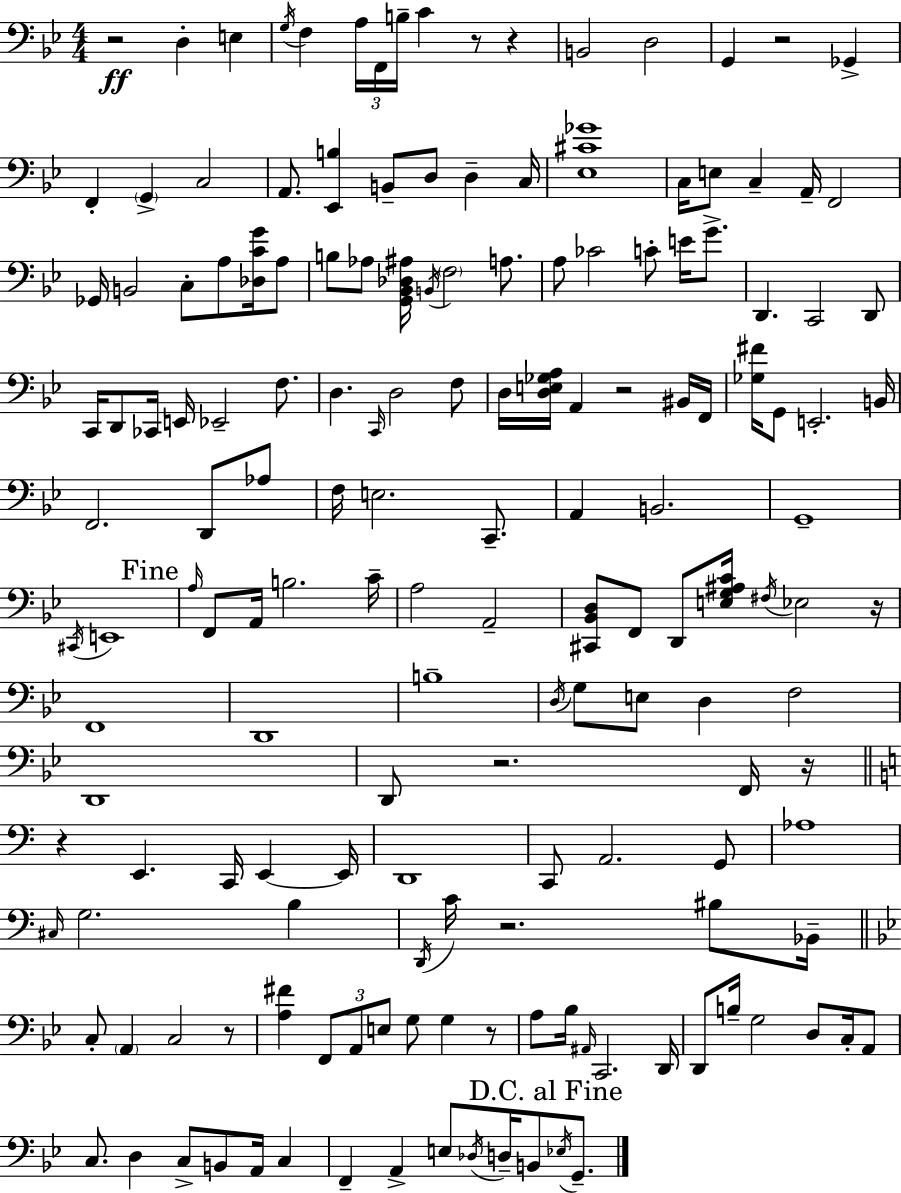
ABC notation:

X:1
T:
M:4/4
L:1/8
K:Gm clef=bass
!ff!z4 .D,2 =E,2 | {/G,/2} F,2 (3A,/2 F,,/2 !tenuto!=B,/2 C2 z z2 | =B,,4 D,4 | G,,2 z4 !accent!_G,,2 |
.F,,2 !accent!G,,2 C,4 | A,,3/2 [E,,=B,]2 !tenuto!=B,, D, !tenuto!D,2 C,/2 | [E,^C_G]8 | C,/2 =E, !tenuto!C,2 !tenuto!A,,/2 F,,4 |
_G,,/2 =B,,4 .C, A, [_D,C=G]/2 A, | =B, _A, [G,,_B,,_D,^A,]/2 {/=B,,/2} F,4 =A,3/2 | A, _C4 .=C =E/2 !accent!G3/2 | D,,3 C,,4 D,, |
C,,/2 D,, _C,,/2 =E,,/2 !tenuto!_E,,4 F,3/2 | D,3 {C,,/2} D,4 F, | D,/2 [D,=E,_G,A,]/2 A,,2 z4 ^B,,/2 F,,/2 | [_G,^F]/2 =G,, .=E,,6 =B,,/2 |
F,,6 D,, _A, | F,/2 =E,6 !tenuto!C,,3/2 | A,,2 =B,,6 | !tenuto!G,,8 |
{/^C,,/2} =E,,8 "^Fine"| {A,/2} F,, A,,/2 =B,6 !tenuto!C/2 | A,4 !tenuto!A,,4 | [^C,,B,,D,] F,, D,, [=E,G,^A,=C]/2 {/^F,/2} _E,4 z/2 |
F,,8 | D,,8 | !tenuto!=B,8 | {/D,/2} G, =E, D,2 F,4 |
D,,8 | D,, z6 F,,/2 z/2 ||
K:C clef=bass
z2 E,,3 C,,/2 E,,2- E,,/2 | D,,8 | C,, A,,6 G,, | _A,8 |
{^C,/2} G,6 B,2 | {/D,,/2} C/2 z6 ^B, !tenuto!_B,,/2 ||
K:Gm clef=bass
.C, A,,2 C,4 z | [A,^F]2 (3=F,, A,, =E, G, G,2 z | A, B,/2 {^A,,/2} C,,6 D,,/2 | D,, !tenuto!=B,/2 G,4 D, .C,/2 A,, |
C,3/2 D,2 !accent!C, =B,, A,,/2 C,2 | !tenuto!F,,2 !accent!A,,2 =E, {/_D,/2} !tenuto!=D,/2 =B,, {/_E,/2} !tenuto!G,,3/2 "^D.C. al Fine"|]